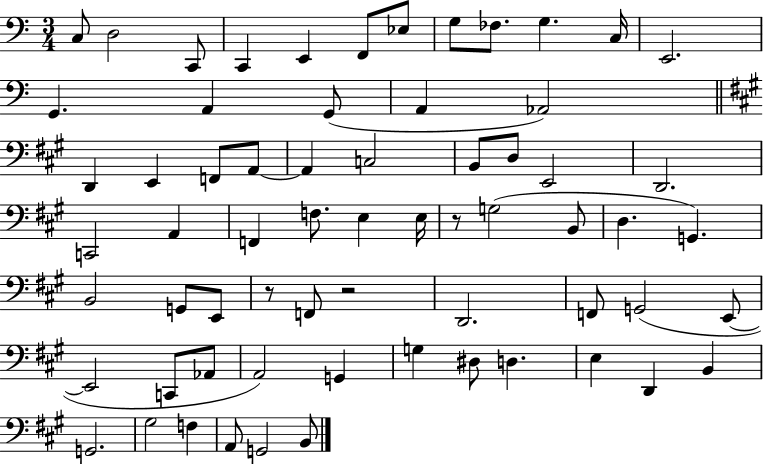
C3/e D3/h C2/e C2/q E2/q F2/e Eb3/e G3/e Fb3/e. G3/q. C3/s E2/h. G2/q. A2/q G2/e A2/q Ab2/h D2/q E2/q F2/e A2/e A2/q C3/h B2/e D3/e E2/h D2/h. C2/h A2/q F2/q F3/e. E3/q E3/s R/e G3/h B2/e D3/q. G2/q. B2/h G2/e E2/e R/e F2/e R/h D2/h. F2/e G2/h E2/e E2/h C2/e Ab2/e A2/h G2/q G3/q D#3/e D3/q. E3/q D2/q B2/q G2/h. G#3/h F3/q A2/e G2/h B2/e